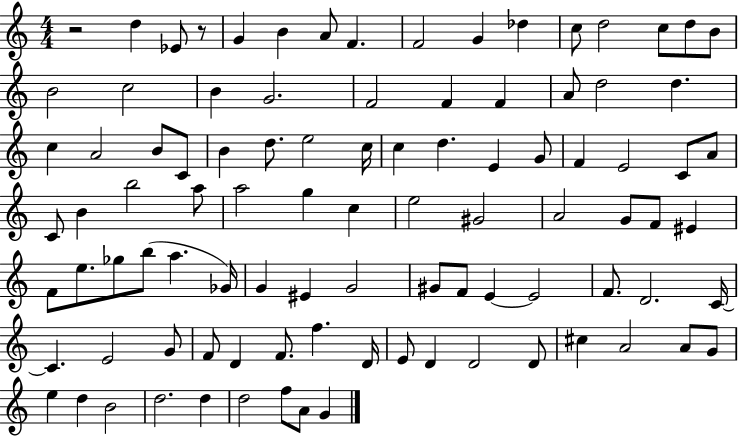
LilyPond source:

{
  \clef treble
  \numericTimeSignature
  \time 4/4
  \key c \major
  r2 d''4 ees'8 r8 | g'4 b'4 a'8 f'4. | f'2 g'4 des''4 | c''8 d''2 c''8 d''8 b'8 | \break b'2 c''2 | b'4 g'2. | f'2 f'4 f'4 | a'8 d''2 d''4. | \break c''4 a'2 b'8 c'8 | b'4 d''8. e''2 c''16 | c''4 d''4. e'4 g'8 | f'4 e'2 c'8 a'8 | \break c'8 b'4 b''2 a''8 | a''2 g''4 c''4 | e''2 gis'2 | a'2 g'8 f'8 eis'4 | \break f'8 e''8. ges''8 b''8( a''4. ges'16) | g'4 eis'4 g'2 | gis'8 f'8 e'4~ e'2 | f'8. d'2. c'16~ | \break c'4. e'2 g'8 | f'8 d'4 f'8. f''4. d'16 | e'8 d'4 d'2 d'8 | cis''4 a'2 a'8 g'8 | \break e''4 d''4 b'2 | d''2. d''4 | d''2 f''8 a'8 g'4 | \bar "|."
}